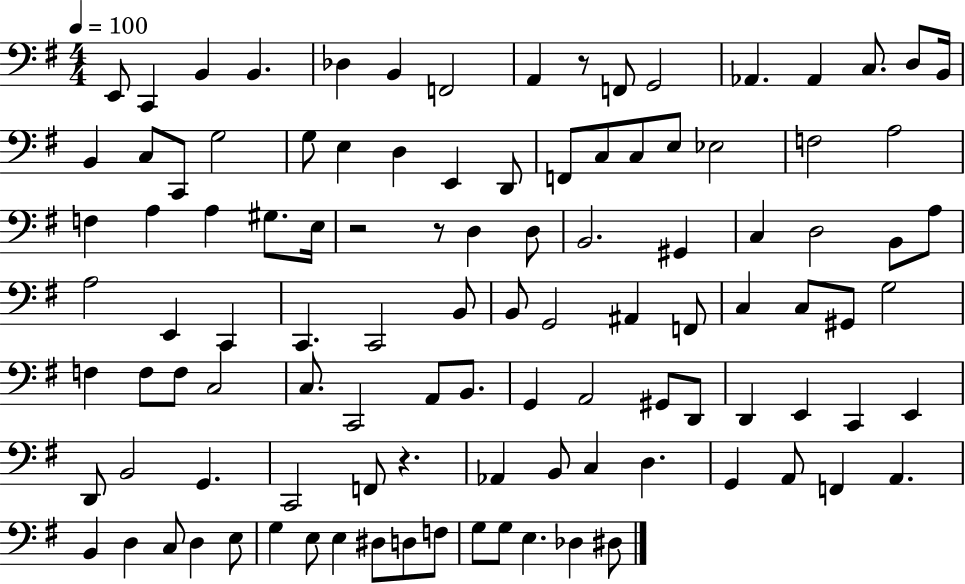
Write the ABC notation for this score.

X:1
T:
M:4/4
L:1/8
Q:1/4=100
K:G clef=bass
E,, C,,2 B,,2 B,,3 | _D,2 B,,2 =F,,4 | A,,2 z =F,, G,,4 | _A,,3 _A,,2 C,3/2 D, B,,/2 |
B,,2 C, C,, G,4 | G, E,2 D,2 E,,2 D,, | =F,, C, C, E, _E,4 | =F,4 A,4 |
=F,2 A,2 A,2 ^G,3/2 E,/2 | z4 z D,2 D, | B,,6 ^G,,2 | C,2 D,4 B,, A, |
A,4 E,,2 C,,2 | C,,3 C,,4 B,, | B,, G,,4 ^A,,2 =F,, | C,2 C, ^G,, =G,4 |
=F,2 =F, =F, C,4 | C,3/2 C,,4 A,, B,,3/2 | G,,2 A,,4 ^G,, D,, | D,,2 E,,2 C,,2 E,,2 |
D,, B,,4 G,,3 | C,,4 =F,, z3 | _A,,2 B,, C,2 D,3 | G,,2 A,, =F,,2 A,,3 |
B,,2 D,2 C, D,2 E, | G,2 E, E,2 ^D, =D, =F, | G, G, E,3 _D,2 ^D, |]